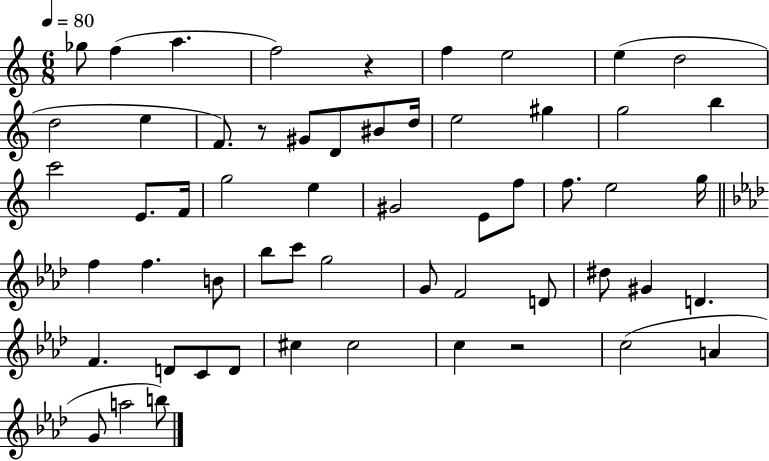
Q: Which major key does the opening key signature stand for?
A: C major